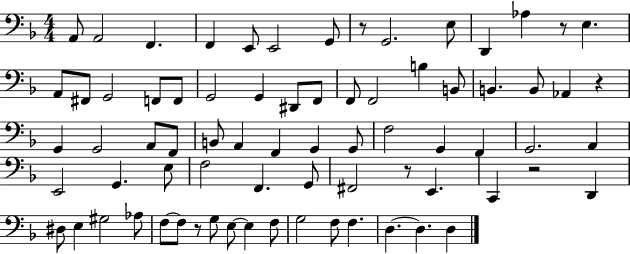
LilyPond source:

{
  \clef bass
  \numericTimeSignature
  \time 4/4
  \key f \major
  a,8 a,2 f,4. | f,4 e,8 e,2 g,8 | r8 g,2. e8 | d,4 aes4 r8 e4. | \break a,8 fis,8 g,2 f,8 f,8 | g,2 g,4 dis,8 f,8 | f,8 f,2 b4 b,8 | b,4. b,8 aes,4 r4 | \break g,4 g,2 a,8 f,8 | b,8 a,4 f,4 g,4 g,8 | f2 g,4 f,4 | g,2. a,4 | \break e,2 g,4. e8 | f2 f,4. g,8 | fis,2 r8 e,4. | c,4 r2 d,4 | \break dis8 e4 gis2 aes8 | f8~ f8 r8 g8 e8~ e4 f8 | g2 f8 f4. | d4.~ d4. d4 | \break \bar "|."
}